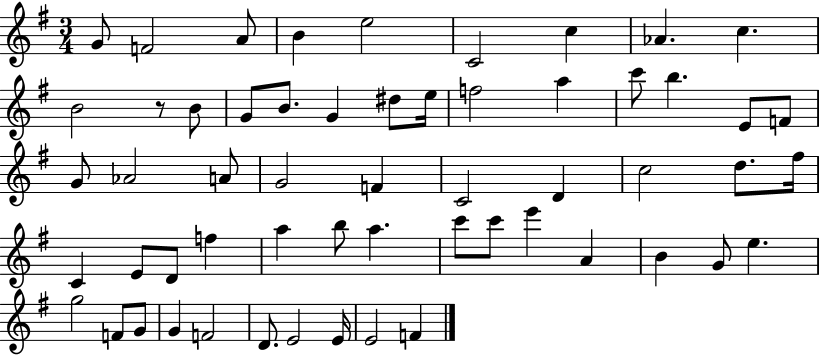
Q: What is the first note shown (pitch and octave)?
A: G4